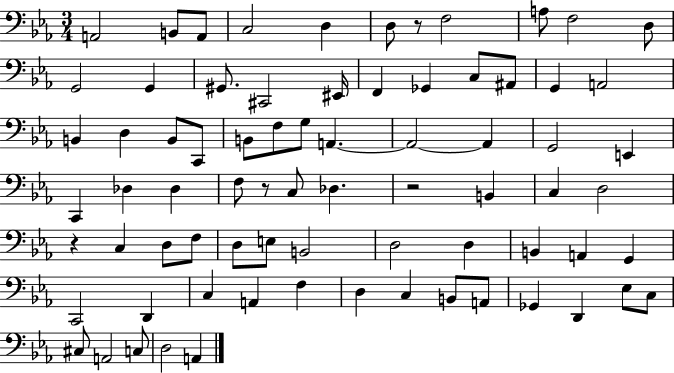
X:1
T:
M:3/4
L:1/8
K:Eb clef=bass
=A,,4 =B,, =A,, | C,4 D,2 | D, z F,4 | =A, F,4 D, |
G,,4 G,,2 | ^G,,3/2 ^C,,4 ^E,,/2 | F,,2 _G,,2 C, ^A,, | G,,2 =A,,4 |
=B,,2 D,2 =B,, C,, | =B,, F, G, =A,,3- | =A,,4- =A,,2 | G,,4 =E,,2 |
C,,2 _D,2 _D,2 | F, z C, _D,3 | z4 =B,,2 | C,2 D,4 |
z2 C,2 D, F, | D, =E, =B,,4 | D,4 D,2 | =B,,2 =A,,2 G,,2 |
C,,4 D,,2 | C,2 =A,,2 F,2 | D,2 C,2 =B,, =A,, | _G,,2 D,,2 E, C, |
^C, =A,,4 =C, | D,4 =A,,2 |]